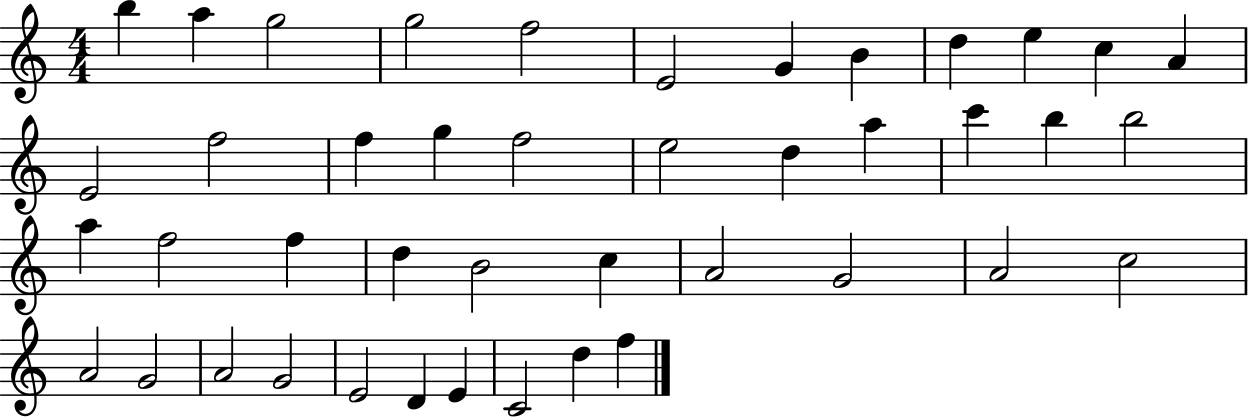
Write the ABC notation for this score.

X:1
T:
M:4/4
L:1/8
K:C
b2 a2 g4 | g4 f4 | E4 G2 B2 | d2 e2 c2 A2 |
E4 f4 | f2 g2 f4 | e4 d2 a2 | c'2 b2 b4 |
a2 f4 f2 | d2 B4 c2 | A4 G4 | A4 c4 |
A4 G4 | A4 G4 | E4 D2 E2 | C4 d2 f2 |]